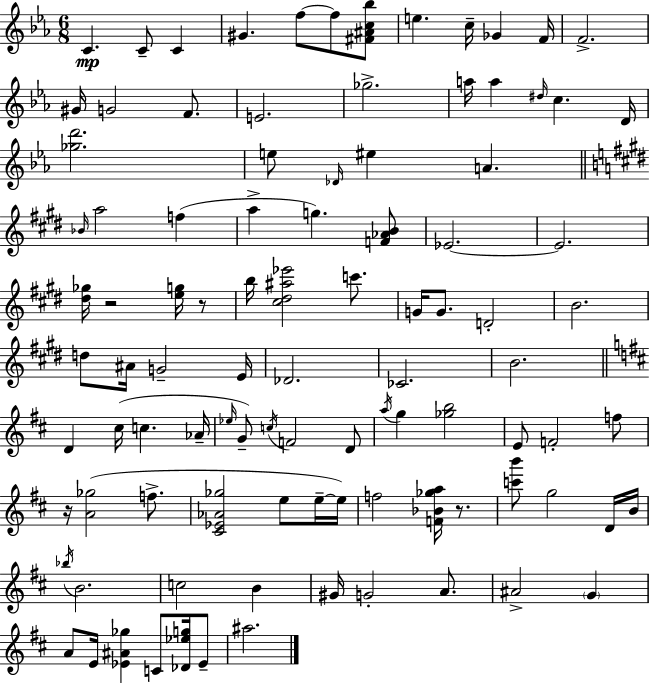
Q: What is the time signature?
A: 6/8